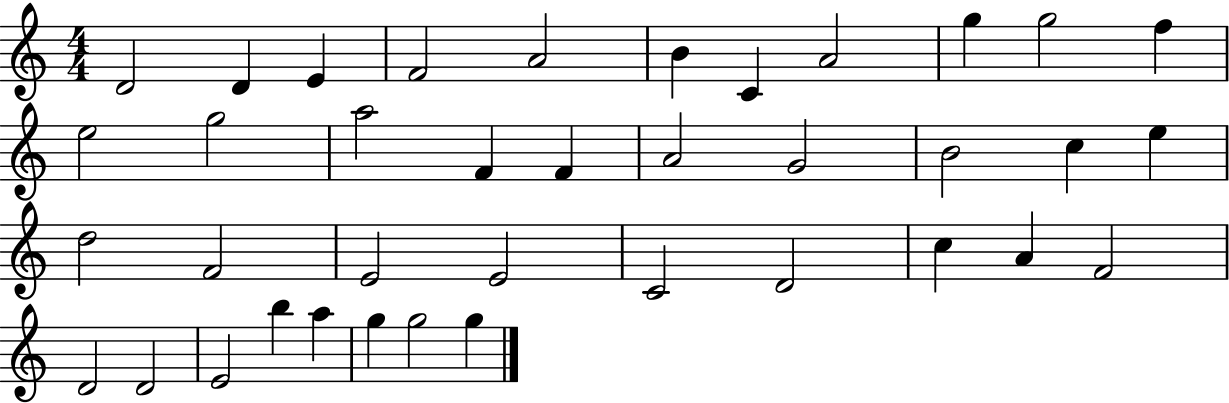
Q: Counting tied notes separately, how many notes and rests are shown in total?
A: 38